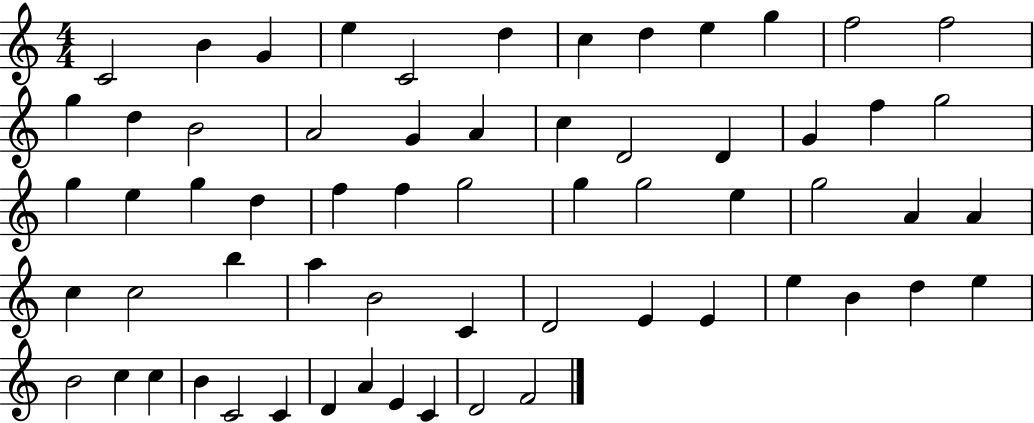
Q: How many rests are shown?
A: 0